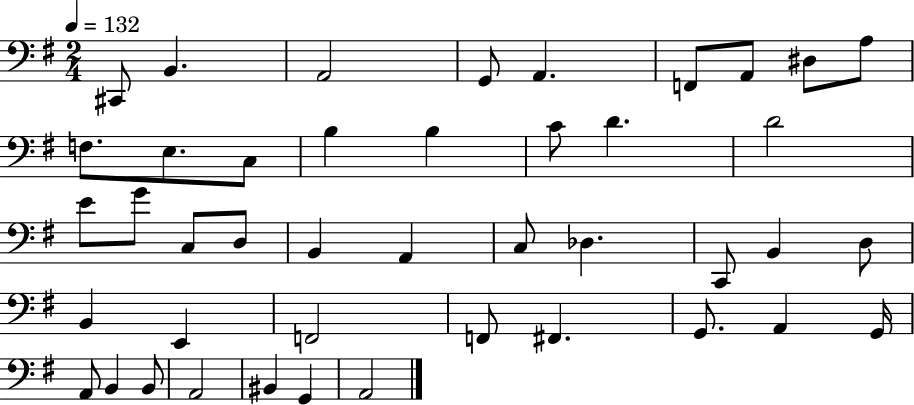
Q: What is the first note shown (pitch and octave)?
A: C#2